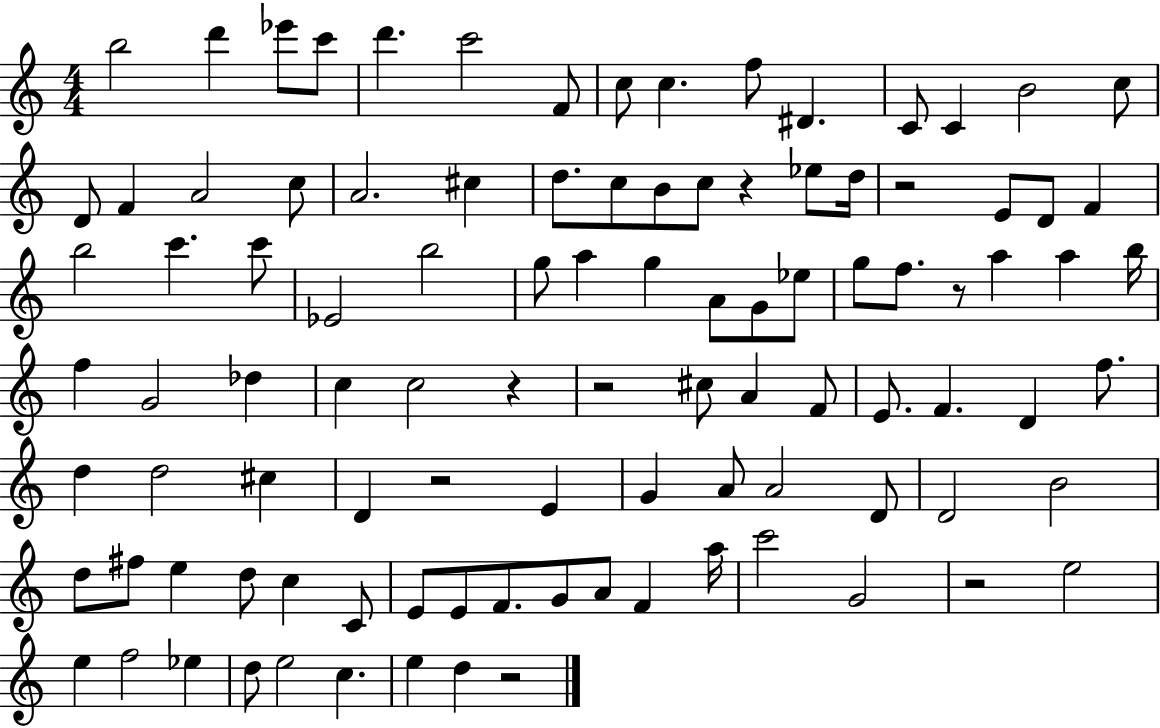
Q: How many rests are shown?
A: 8